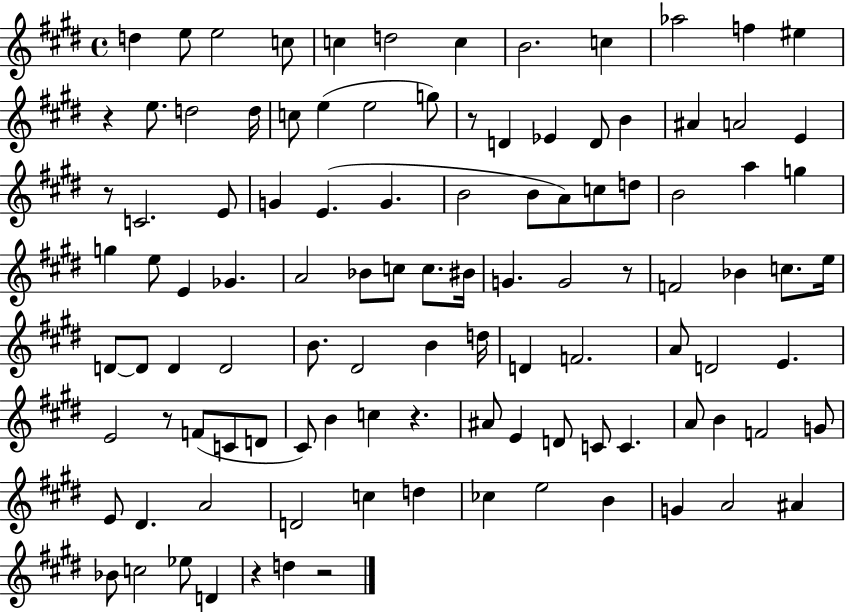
{
  \clef treble
  \time 4/4
  \defaultTimeSignature
  \key e \major
  d''4 e''8 e''2 c''8 | c''4 d''2 c''4 | b'2. c''4 | aes''2 f''4 eis''4 | \break r4 e''8. d''2 d''16 | c''8 e''4( e''2 g''8) | r8 d'4 ees'4 d'8 b'4 | ais'4 a'2 e'4 | \break r8 c'2. e'8 | g'4 e'4.( g'4. | b'2 b'8 a'8) c''8 d''8 | b'2 a''4 g''4 | \break g''4 e''8 e'4 ges'4. | a'2 bes'8 c''8 c''8. bis'16 | g'4. g'2 r8 | f'2 bes'4 c''8. e''16 | \break d'8~ d'8 d'4 d'2 | b'8. dis'2 b'4 d''16 | d'4 f'2. | a'8 d'2 e'4. | \break e'2 r8 f'8( c'8 d'8 | cis'8) b'4 c''4 r4. | ais'8 e'4 d'8 c'8 c'4. | a'8 b'4 f'2 g'8 | \break e'8 dis'4. a'2 | d'2 c''4 d''4 | ces''4 e''2 b'4 | g'4 a'2 ais'4 | \break bes'8 c''2 ees''8 d'4 | r4 d''4 r2 | \bar "|."
}